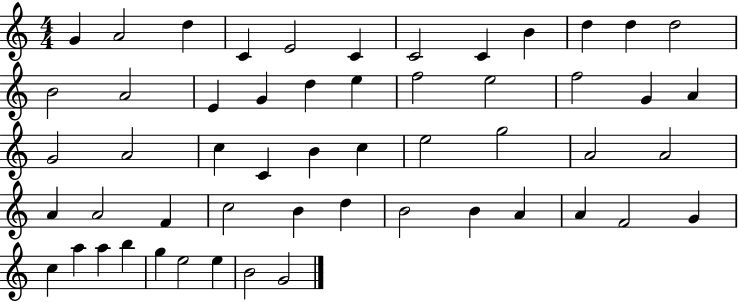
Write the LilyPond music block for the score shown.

{
  \clef treble
  \numericTimeSignature
  \time 4/4
  \key c \major
  g'4 a'2 d''4 | c'4 e'2 c'4 | c'2 c'4 b'4 | d''4 d''4 d''2 | \break b'2 a'2 | e'4 g'4 d''4 e''4 | f''2 e''2 | f''2 g'4 a'4 | \break g'2 a'2 | c''4 c'4 b'4 c''4 | e''2 g''2 | a'2 a'2 | \break a'4 a'2 f'4 | c''2 b'4 d''4 | b'2 b'4 a'4 | a'4 f'2 g'4 | \break c''4 a''4 a''4 b''4 | g''4 e''2 e''4 | b'2 g'2 | \bar "|."
}